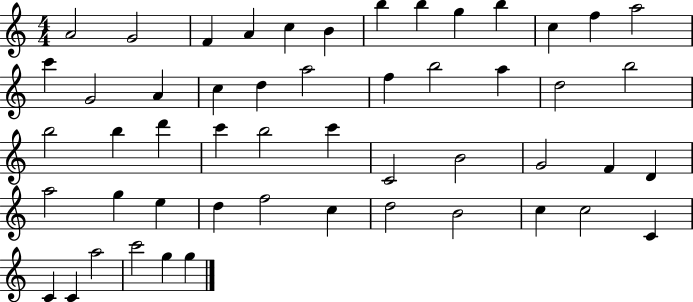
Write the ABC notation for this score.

X:1
T:
M:4/4
L:1/8
K:C
A4 G4 | F2 A2 c2 B2 | b2 b2 g2 b2 | c2 f2 a4 |
c'2 G4 A2 | c2 d2 a4 | f2 b4 a2 | d4 b4 |
b4 b2 d'2 | c'2 b4 c'2 | C4 B4 | G4 F2 D2 |
a4 g2 e2 | d2 f4 c2 | d4 B4 | c2 c4 C2 |
C2 C2 a4 | c'4 g2 g2 |]